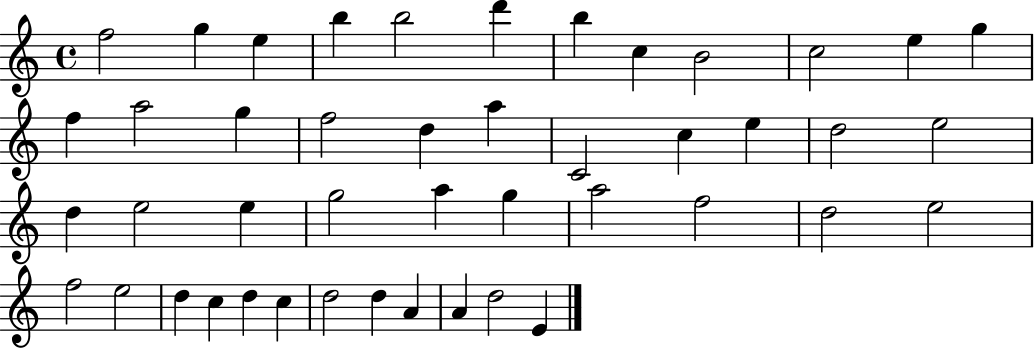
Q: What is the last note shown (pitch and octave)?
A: E4